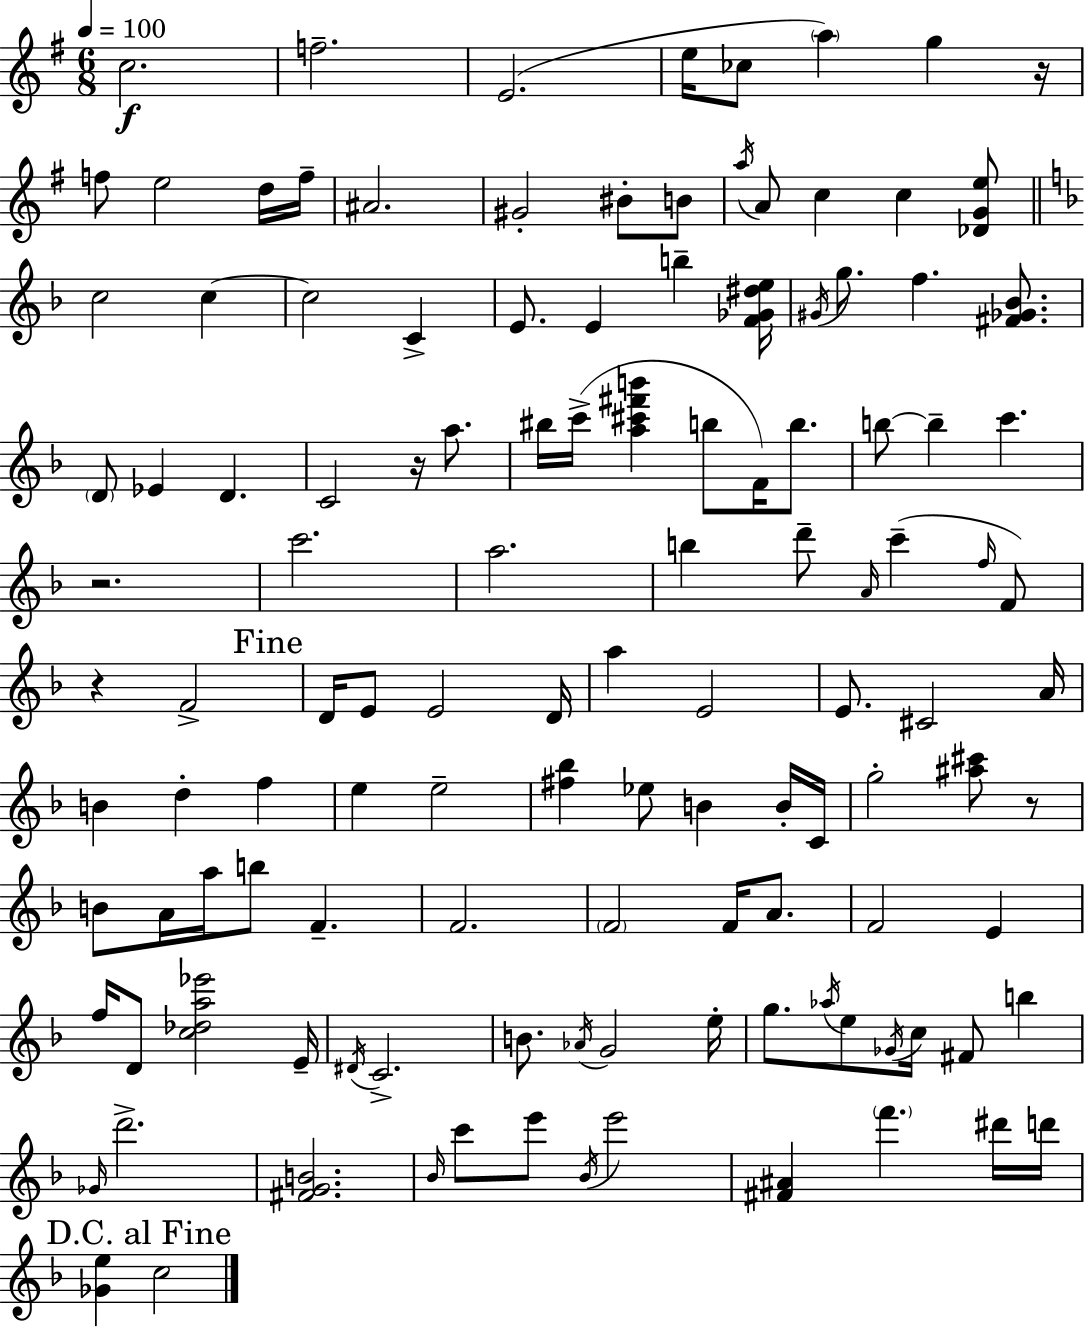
X:1
T:
M:6/8
L:1/8
Q:1/4=100
K:Em
!f!c6 | !tenuto!=f6 | (E6 | e/2 _c a2) g2 z/2 |
=f e4 d/2 !tenuto!=f/2 | ^A6 | .^G4 .^B =B | {/a/2} A c2 c2 [_DGe] ||
K:F
c4 c2- | c4 !accent!C2 | E3/2 E2 !tenuto!=b2 [F_G^de]/2 | {/^G/2} =g3/2 f3 [^F_GB]3/2 |
D _E2 D3 | C4 z/2 a3/2 | ^b/2 (!accent!c'/2 [a^c'^f'=b']2 =b =F/2) =b3/2 | =b- !tenuto!=b2 c'3 |
z6 | c'6 | a6 | =b2 !tenuto!d' {A/2} (!tenuto!c'2 {f/2} F) |
z2 !accent!F4 "^Fine"| D/2 E E4 D/2 | a2 E4 | E3/2 ^C4 A/2 |
=B2 .d2 f2 | e2 !tenuto!e4 | [^fb]2 _e =B2 .=B/2 C/2 | .g4 [^a^c'] z |
=B A/2 a/2 =b !tenuto!F3 | F6 | F4 F/2 A3/2 | F4 E2 |
f/2 D [c_da_e']4 !tenuto!=E/2 | {/^D/2} !accent!C6 | =B3/2 {/_A/2} G4 .e/2 | g3/2 {/_a/2} e {/_G/2} c/2 ^F =b2 |
{_G/2} !accent!d'6 | [^FG=B]6 | {B/2} c' e' {/B/2} e'4 | [^F^A]2 =f'3 ^d'/2 =d'/2 |
[_Ge]2 c4 "^D.C. al Fine"|]